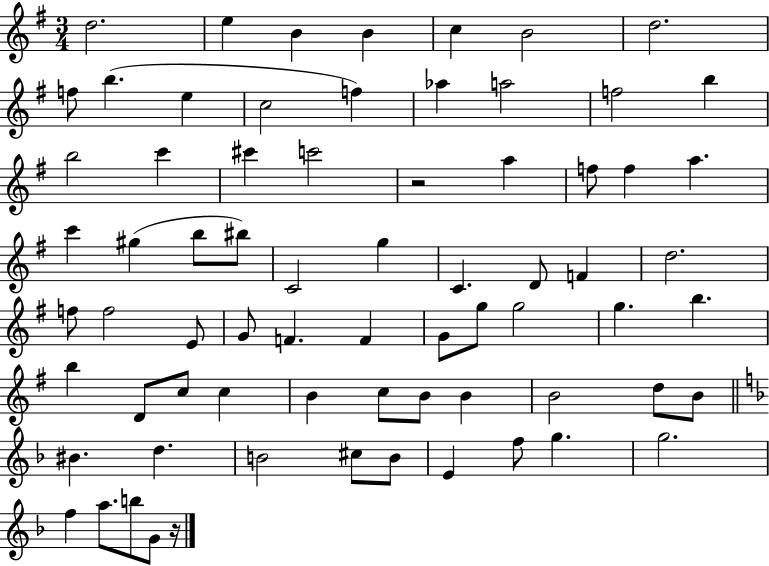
X:1
T:
M:3/4
L:1/8
K:G
d6 | e2 B2 B2 | c2 B4 | d6 |
=f (b3 e2 | c4 =f2) | _a2 =a4 | =f4 b2 |
b4 c'2 | ^c'2 =c'4 | z4 a2 | =f =f2 a3 |
c'2 (^g2 b ^b) | C4 g2 | C3 D =F2 | d6 |
=f =f4 E | G =F3 =F2 | G g g4 | g3 b3 |
b2 D c c2 | B2 c B B2 | B4 d B ||
K:Dm
^B3 d3 | =B4 ^c =B | E2 f g3 | g6 |
f2 a3/2 =b G z/2 |]